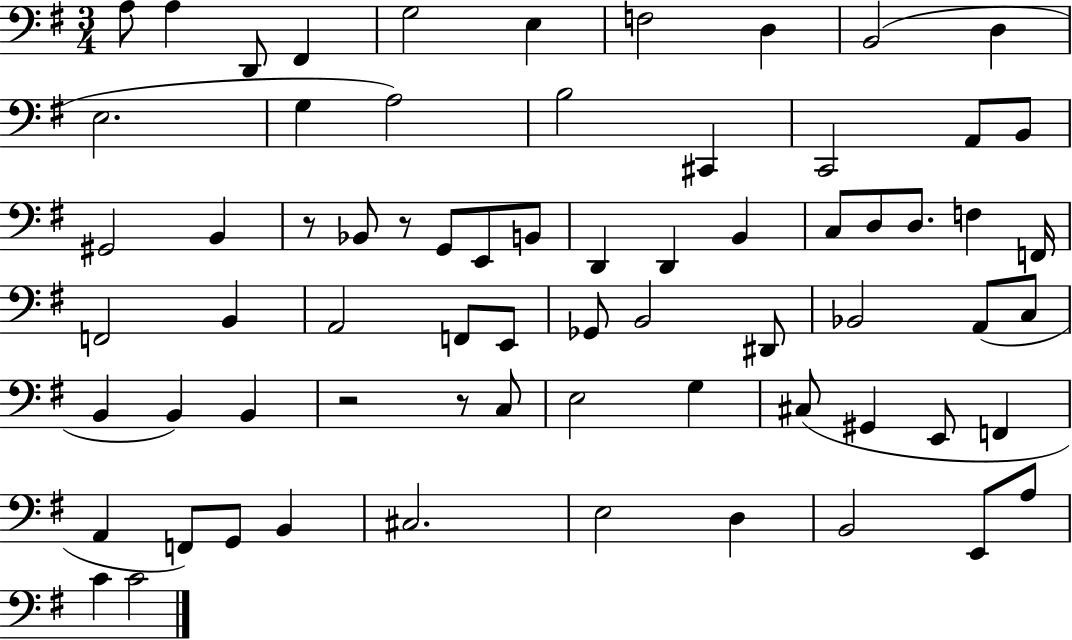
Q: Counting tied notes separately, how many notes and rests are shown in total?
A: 69